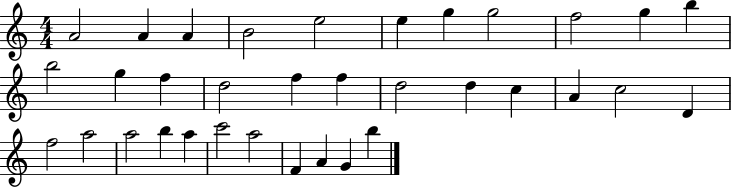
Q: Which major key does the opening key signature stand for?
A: C major